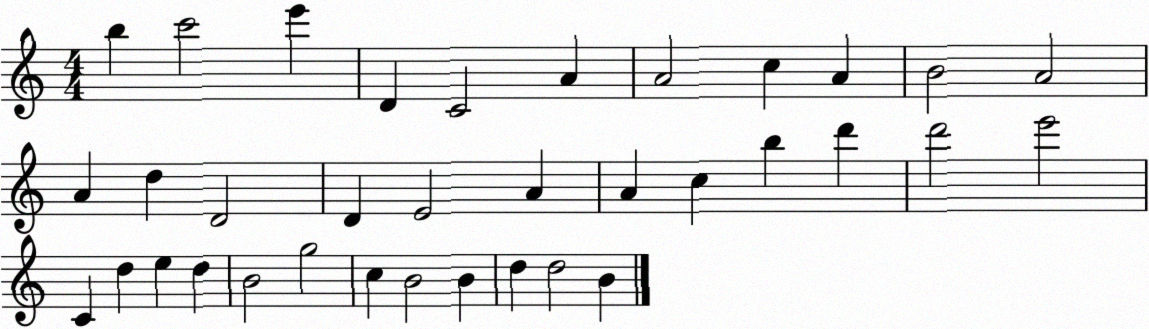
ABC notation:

X:1
T:
M:4/4
L:1/8
K:C
b2 c'4 e'2 | D2 C4 A2 | A4 c2 A2 | B4 A4 |
A2 d2 D4 | D2 E4 A2 | A2 c2 b2 d'2 | d'4 e'4 |
C2 d2 e2 d2 | B4 g4 | c2 B4 B2 | d2 d4 B2 |]